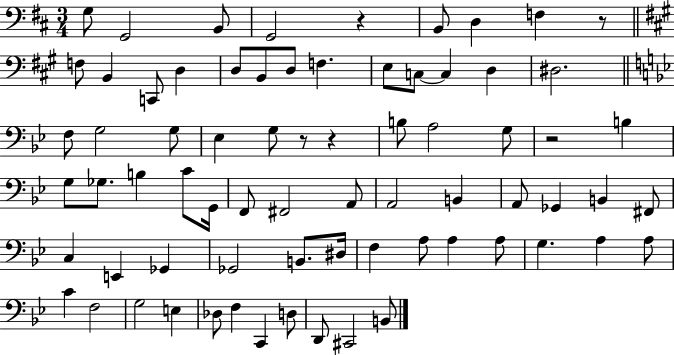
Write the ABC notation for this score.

X:1
T:
M:3/4
L:1/8
K:D clef=bass
G, G,,4 B,, | G,,4 z2 | B,, D,2 =F,2 z ||
K:A clef=bass
=F, B,,2 =C,, D,2 | D, B,, D, =F,3 | E, =C,- =C,2 D,2 | ^D,6 ||
K:Bb clef=bass
F, G,4 G, | E,2 G, z z2 | =B, A,4 G, | z4 =B,2 |
G, _G,3/2 =B,2 C =G,,/2 | F,, ^F,,4 A,, | A,,4 =B,,2 | A,, _G,,2 =B,,2 ^F,, |
C,2 =E,,2 _G,,2 | _G,,4 =B,,3/2 ^D,/2 | F,2 A, A,2 A, | G,3 A,2 A, |
C2 F,4 | G,4 =E,2 | _D, F,2 C,,2 =D, | D,, ^C,,4 =B,, |]